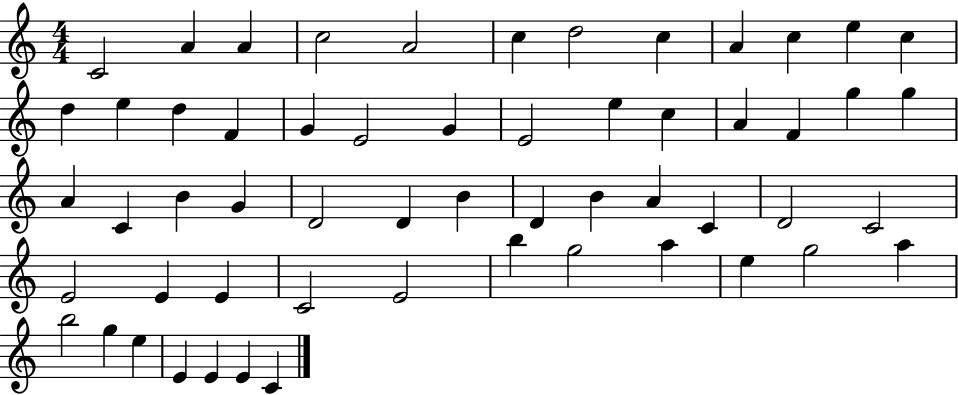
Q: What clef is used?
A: treble